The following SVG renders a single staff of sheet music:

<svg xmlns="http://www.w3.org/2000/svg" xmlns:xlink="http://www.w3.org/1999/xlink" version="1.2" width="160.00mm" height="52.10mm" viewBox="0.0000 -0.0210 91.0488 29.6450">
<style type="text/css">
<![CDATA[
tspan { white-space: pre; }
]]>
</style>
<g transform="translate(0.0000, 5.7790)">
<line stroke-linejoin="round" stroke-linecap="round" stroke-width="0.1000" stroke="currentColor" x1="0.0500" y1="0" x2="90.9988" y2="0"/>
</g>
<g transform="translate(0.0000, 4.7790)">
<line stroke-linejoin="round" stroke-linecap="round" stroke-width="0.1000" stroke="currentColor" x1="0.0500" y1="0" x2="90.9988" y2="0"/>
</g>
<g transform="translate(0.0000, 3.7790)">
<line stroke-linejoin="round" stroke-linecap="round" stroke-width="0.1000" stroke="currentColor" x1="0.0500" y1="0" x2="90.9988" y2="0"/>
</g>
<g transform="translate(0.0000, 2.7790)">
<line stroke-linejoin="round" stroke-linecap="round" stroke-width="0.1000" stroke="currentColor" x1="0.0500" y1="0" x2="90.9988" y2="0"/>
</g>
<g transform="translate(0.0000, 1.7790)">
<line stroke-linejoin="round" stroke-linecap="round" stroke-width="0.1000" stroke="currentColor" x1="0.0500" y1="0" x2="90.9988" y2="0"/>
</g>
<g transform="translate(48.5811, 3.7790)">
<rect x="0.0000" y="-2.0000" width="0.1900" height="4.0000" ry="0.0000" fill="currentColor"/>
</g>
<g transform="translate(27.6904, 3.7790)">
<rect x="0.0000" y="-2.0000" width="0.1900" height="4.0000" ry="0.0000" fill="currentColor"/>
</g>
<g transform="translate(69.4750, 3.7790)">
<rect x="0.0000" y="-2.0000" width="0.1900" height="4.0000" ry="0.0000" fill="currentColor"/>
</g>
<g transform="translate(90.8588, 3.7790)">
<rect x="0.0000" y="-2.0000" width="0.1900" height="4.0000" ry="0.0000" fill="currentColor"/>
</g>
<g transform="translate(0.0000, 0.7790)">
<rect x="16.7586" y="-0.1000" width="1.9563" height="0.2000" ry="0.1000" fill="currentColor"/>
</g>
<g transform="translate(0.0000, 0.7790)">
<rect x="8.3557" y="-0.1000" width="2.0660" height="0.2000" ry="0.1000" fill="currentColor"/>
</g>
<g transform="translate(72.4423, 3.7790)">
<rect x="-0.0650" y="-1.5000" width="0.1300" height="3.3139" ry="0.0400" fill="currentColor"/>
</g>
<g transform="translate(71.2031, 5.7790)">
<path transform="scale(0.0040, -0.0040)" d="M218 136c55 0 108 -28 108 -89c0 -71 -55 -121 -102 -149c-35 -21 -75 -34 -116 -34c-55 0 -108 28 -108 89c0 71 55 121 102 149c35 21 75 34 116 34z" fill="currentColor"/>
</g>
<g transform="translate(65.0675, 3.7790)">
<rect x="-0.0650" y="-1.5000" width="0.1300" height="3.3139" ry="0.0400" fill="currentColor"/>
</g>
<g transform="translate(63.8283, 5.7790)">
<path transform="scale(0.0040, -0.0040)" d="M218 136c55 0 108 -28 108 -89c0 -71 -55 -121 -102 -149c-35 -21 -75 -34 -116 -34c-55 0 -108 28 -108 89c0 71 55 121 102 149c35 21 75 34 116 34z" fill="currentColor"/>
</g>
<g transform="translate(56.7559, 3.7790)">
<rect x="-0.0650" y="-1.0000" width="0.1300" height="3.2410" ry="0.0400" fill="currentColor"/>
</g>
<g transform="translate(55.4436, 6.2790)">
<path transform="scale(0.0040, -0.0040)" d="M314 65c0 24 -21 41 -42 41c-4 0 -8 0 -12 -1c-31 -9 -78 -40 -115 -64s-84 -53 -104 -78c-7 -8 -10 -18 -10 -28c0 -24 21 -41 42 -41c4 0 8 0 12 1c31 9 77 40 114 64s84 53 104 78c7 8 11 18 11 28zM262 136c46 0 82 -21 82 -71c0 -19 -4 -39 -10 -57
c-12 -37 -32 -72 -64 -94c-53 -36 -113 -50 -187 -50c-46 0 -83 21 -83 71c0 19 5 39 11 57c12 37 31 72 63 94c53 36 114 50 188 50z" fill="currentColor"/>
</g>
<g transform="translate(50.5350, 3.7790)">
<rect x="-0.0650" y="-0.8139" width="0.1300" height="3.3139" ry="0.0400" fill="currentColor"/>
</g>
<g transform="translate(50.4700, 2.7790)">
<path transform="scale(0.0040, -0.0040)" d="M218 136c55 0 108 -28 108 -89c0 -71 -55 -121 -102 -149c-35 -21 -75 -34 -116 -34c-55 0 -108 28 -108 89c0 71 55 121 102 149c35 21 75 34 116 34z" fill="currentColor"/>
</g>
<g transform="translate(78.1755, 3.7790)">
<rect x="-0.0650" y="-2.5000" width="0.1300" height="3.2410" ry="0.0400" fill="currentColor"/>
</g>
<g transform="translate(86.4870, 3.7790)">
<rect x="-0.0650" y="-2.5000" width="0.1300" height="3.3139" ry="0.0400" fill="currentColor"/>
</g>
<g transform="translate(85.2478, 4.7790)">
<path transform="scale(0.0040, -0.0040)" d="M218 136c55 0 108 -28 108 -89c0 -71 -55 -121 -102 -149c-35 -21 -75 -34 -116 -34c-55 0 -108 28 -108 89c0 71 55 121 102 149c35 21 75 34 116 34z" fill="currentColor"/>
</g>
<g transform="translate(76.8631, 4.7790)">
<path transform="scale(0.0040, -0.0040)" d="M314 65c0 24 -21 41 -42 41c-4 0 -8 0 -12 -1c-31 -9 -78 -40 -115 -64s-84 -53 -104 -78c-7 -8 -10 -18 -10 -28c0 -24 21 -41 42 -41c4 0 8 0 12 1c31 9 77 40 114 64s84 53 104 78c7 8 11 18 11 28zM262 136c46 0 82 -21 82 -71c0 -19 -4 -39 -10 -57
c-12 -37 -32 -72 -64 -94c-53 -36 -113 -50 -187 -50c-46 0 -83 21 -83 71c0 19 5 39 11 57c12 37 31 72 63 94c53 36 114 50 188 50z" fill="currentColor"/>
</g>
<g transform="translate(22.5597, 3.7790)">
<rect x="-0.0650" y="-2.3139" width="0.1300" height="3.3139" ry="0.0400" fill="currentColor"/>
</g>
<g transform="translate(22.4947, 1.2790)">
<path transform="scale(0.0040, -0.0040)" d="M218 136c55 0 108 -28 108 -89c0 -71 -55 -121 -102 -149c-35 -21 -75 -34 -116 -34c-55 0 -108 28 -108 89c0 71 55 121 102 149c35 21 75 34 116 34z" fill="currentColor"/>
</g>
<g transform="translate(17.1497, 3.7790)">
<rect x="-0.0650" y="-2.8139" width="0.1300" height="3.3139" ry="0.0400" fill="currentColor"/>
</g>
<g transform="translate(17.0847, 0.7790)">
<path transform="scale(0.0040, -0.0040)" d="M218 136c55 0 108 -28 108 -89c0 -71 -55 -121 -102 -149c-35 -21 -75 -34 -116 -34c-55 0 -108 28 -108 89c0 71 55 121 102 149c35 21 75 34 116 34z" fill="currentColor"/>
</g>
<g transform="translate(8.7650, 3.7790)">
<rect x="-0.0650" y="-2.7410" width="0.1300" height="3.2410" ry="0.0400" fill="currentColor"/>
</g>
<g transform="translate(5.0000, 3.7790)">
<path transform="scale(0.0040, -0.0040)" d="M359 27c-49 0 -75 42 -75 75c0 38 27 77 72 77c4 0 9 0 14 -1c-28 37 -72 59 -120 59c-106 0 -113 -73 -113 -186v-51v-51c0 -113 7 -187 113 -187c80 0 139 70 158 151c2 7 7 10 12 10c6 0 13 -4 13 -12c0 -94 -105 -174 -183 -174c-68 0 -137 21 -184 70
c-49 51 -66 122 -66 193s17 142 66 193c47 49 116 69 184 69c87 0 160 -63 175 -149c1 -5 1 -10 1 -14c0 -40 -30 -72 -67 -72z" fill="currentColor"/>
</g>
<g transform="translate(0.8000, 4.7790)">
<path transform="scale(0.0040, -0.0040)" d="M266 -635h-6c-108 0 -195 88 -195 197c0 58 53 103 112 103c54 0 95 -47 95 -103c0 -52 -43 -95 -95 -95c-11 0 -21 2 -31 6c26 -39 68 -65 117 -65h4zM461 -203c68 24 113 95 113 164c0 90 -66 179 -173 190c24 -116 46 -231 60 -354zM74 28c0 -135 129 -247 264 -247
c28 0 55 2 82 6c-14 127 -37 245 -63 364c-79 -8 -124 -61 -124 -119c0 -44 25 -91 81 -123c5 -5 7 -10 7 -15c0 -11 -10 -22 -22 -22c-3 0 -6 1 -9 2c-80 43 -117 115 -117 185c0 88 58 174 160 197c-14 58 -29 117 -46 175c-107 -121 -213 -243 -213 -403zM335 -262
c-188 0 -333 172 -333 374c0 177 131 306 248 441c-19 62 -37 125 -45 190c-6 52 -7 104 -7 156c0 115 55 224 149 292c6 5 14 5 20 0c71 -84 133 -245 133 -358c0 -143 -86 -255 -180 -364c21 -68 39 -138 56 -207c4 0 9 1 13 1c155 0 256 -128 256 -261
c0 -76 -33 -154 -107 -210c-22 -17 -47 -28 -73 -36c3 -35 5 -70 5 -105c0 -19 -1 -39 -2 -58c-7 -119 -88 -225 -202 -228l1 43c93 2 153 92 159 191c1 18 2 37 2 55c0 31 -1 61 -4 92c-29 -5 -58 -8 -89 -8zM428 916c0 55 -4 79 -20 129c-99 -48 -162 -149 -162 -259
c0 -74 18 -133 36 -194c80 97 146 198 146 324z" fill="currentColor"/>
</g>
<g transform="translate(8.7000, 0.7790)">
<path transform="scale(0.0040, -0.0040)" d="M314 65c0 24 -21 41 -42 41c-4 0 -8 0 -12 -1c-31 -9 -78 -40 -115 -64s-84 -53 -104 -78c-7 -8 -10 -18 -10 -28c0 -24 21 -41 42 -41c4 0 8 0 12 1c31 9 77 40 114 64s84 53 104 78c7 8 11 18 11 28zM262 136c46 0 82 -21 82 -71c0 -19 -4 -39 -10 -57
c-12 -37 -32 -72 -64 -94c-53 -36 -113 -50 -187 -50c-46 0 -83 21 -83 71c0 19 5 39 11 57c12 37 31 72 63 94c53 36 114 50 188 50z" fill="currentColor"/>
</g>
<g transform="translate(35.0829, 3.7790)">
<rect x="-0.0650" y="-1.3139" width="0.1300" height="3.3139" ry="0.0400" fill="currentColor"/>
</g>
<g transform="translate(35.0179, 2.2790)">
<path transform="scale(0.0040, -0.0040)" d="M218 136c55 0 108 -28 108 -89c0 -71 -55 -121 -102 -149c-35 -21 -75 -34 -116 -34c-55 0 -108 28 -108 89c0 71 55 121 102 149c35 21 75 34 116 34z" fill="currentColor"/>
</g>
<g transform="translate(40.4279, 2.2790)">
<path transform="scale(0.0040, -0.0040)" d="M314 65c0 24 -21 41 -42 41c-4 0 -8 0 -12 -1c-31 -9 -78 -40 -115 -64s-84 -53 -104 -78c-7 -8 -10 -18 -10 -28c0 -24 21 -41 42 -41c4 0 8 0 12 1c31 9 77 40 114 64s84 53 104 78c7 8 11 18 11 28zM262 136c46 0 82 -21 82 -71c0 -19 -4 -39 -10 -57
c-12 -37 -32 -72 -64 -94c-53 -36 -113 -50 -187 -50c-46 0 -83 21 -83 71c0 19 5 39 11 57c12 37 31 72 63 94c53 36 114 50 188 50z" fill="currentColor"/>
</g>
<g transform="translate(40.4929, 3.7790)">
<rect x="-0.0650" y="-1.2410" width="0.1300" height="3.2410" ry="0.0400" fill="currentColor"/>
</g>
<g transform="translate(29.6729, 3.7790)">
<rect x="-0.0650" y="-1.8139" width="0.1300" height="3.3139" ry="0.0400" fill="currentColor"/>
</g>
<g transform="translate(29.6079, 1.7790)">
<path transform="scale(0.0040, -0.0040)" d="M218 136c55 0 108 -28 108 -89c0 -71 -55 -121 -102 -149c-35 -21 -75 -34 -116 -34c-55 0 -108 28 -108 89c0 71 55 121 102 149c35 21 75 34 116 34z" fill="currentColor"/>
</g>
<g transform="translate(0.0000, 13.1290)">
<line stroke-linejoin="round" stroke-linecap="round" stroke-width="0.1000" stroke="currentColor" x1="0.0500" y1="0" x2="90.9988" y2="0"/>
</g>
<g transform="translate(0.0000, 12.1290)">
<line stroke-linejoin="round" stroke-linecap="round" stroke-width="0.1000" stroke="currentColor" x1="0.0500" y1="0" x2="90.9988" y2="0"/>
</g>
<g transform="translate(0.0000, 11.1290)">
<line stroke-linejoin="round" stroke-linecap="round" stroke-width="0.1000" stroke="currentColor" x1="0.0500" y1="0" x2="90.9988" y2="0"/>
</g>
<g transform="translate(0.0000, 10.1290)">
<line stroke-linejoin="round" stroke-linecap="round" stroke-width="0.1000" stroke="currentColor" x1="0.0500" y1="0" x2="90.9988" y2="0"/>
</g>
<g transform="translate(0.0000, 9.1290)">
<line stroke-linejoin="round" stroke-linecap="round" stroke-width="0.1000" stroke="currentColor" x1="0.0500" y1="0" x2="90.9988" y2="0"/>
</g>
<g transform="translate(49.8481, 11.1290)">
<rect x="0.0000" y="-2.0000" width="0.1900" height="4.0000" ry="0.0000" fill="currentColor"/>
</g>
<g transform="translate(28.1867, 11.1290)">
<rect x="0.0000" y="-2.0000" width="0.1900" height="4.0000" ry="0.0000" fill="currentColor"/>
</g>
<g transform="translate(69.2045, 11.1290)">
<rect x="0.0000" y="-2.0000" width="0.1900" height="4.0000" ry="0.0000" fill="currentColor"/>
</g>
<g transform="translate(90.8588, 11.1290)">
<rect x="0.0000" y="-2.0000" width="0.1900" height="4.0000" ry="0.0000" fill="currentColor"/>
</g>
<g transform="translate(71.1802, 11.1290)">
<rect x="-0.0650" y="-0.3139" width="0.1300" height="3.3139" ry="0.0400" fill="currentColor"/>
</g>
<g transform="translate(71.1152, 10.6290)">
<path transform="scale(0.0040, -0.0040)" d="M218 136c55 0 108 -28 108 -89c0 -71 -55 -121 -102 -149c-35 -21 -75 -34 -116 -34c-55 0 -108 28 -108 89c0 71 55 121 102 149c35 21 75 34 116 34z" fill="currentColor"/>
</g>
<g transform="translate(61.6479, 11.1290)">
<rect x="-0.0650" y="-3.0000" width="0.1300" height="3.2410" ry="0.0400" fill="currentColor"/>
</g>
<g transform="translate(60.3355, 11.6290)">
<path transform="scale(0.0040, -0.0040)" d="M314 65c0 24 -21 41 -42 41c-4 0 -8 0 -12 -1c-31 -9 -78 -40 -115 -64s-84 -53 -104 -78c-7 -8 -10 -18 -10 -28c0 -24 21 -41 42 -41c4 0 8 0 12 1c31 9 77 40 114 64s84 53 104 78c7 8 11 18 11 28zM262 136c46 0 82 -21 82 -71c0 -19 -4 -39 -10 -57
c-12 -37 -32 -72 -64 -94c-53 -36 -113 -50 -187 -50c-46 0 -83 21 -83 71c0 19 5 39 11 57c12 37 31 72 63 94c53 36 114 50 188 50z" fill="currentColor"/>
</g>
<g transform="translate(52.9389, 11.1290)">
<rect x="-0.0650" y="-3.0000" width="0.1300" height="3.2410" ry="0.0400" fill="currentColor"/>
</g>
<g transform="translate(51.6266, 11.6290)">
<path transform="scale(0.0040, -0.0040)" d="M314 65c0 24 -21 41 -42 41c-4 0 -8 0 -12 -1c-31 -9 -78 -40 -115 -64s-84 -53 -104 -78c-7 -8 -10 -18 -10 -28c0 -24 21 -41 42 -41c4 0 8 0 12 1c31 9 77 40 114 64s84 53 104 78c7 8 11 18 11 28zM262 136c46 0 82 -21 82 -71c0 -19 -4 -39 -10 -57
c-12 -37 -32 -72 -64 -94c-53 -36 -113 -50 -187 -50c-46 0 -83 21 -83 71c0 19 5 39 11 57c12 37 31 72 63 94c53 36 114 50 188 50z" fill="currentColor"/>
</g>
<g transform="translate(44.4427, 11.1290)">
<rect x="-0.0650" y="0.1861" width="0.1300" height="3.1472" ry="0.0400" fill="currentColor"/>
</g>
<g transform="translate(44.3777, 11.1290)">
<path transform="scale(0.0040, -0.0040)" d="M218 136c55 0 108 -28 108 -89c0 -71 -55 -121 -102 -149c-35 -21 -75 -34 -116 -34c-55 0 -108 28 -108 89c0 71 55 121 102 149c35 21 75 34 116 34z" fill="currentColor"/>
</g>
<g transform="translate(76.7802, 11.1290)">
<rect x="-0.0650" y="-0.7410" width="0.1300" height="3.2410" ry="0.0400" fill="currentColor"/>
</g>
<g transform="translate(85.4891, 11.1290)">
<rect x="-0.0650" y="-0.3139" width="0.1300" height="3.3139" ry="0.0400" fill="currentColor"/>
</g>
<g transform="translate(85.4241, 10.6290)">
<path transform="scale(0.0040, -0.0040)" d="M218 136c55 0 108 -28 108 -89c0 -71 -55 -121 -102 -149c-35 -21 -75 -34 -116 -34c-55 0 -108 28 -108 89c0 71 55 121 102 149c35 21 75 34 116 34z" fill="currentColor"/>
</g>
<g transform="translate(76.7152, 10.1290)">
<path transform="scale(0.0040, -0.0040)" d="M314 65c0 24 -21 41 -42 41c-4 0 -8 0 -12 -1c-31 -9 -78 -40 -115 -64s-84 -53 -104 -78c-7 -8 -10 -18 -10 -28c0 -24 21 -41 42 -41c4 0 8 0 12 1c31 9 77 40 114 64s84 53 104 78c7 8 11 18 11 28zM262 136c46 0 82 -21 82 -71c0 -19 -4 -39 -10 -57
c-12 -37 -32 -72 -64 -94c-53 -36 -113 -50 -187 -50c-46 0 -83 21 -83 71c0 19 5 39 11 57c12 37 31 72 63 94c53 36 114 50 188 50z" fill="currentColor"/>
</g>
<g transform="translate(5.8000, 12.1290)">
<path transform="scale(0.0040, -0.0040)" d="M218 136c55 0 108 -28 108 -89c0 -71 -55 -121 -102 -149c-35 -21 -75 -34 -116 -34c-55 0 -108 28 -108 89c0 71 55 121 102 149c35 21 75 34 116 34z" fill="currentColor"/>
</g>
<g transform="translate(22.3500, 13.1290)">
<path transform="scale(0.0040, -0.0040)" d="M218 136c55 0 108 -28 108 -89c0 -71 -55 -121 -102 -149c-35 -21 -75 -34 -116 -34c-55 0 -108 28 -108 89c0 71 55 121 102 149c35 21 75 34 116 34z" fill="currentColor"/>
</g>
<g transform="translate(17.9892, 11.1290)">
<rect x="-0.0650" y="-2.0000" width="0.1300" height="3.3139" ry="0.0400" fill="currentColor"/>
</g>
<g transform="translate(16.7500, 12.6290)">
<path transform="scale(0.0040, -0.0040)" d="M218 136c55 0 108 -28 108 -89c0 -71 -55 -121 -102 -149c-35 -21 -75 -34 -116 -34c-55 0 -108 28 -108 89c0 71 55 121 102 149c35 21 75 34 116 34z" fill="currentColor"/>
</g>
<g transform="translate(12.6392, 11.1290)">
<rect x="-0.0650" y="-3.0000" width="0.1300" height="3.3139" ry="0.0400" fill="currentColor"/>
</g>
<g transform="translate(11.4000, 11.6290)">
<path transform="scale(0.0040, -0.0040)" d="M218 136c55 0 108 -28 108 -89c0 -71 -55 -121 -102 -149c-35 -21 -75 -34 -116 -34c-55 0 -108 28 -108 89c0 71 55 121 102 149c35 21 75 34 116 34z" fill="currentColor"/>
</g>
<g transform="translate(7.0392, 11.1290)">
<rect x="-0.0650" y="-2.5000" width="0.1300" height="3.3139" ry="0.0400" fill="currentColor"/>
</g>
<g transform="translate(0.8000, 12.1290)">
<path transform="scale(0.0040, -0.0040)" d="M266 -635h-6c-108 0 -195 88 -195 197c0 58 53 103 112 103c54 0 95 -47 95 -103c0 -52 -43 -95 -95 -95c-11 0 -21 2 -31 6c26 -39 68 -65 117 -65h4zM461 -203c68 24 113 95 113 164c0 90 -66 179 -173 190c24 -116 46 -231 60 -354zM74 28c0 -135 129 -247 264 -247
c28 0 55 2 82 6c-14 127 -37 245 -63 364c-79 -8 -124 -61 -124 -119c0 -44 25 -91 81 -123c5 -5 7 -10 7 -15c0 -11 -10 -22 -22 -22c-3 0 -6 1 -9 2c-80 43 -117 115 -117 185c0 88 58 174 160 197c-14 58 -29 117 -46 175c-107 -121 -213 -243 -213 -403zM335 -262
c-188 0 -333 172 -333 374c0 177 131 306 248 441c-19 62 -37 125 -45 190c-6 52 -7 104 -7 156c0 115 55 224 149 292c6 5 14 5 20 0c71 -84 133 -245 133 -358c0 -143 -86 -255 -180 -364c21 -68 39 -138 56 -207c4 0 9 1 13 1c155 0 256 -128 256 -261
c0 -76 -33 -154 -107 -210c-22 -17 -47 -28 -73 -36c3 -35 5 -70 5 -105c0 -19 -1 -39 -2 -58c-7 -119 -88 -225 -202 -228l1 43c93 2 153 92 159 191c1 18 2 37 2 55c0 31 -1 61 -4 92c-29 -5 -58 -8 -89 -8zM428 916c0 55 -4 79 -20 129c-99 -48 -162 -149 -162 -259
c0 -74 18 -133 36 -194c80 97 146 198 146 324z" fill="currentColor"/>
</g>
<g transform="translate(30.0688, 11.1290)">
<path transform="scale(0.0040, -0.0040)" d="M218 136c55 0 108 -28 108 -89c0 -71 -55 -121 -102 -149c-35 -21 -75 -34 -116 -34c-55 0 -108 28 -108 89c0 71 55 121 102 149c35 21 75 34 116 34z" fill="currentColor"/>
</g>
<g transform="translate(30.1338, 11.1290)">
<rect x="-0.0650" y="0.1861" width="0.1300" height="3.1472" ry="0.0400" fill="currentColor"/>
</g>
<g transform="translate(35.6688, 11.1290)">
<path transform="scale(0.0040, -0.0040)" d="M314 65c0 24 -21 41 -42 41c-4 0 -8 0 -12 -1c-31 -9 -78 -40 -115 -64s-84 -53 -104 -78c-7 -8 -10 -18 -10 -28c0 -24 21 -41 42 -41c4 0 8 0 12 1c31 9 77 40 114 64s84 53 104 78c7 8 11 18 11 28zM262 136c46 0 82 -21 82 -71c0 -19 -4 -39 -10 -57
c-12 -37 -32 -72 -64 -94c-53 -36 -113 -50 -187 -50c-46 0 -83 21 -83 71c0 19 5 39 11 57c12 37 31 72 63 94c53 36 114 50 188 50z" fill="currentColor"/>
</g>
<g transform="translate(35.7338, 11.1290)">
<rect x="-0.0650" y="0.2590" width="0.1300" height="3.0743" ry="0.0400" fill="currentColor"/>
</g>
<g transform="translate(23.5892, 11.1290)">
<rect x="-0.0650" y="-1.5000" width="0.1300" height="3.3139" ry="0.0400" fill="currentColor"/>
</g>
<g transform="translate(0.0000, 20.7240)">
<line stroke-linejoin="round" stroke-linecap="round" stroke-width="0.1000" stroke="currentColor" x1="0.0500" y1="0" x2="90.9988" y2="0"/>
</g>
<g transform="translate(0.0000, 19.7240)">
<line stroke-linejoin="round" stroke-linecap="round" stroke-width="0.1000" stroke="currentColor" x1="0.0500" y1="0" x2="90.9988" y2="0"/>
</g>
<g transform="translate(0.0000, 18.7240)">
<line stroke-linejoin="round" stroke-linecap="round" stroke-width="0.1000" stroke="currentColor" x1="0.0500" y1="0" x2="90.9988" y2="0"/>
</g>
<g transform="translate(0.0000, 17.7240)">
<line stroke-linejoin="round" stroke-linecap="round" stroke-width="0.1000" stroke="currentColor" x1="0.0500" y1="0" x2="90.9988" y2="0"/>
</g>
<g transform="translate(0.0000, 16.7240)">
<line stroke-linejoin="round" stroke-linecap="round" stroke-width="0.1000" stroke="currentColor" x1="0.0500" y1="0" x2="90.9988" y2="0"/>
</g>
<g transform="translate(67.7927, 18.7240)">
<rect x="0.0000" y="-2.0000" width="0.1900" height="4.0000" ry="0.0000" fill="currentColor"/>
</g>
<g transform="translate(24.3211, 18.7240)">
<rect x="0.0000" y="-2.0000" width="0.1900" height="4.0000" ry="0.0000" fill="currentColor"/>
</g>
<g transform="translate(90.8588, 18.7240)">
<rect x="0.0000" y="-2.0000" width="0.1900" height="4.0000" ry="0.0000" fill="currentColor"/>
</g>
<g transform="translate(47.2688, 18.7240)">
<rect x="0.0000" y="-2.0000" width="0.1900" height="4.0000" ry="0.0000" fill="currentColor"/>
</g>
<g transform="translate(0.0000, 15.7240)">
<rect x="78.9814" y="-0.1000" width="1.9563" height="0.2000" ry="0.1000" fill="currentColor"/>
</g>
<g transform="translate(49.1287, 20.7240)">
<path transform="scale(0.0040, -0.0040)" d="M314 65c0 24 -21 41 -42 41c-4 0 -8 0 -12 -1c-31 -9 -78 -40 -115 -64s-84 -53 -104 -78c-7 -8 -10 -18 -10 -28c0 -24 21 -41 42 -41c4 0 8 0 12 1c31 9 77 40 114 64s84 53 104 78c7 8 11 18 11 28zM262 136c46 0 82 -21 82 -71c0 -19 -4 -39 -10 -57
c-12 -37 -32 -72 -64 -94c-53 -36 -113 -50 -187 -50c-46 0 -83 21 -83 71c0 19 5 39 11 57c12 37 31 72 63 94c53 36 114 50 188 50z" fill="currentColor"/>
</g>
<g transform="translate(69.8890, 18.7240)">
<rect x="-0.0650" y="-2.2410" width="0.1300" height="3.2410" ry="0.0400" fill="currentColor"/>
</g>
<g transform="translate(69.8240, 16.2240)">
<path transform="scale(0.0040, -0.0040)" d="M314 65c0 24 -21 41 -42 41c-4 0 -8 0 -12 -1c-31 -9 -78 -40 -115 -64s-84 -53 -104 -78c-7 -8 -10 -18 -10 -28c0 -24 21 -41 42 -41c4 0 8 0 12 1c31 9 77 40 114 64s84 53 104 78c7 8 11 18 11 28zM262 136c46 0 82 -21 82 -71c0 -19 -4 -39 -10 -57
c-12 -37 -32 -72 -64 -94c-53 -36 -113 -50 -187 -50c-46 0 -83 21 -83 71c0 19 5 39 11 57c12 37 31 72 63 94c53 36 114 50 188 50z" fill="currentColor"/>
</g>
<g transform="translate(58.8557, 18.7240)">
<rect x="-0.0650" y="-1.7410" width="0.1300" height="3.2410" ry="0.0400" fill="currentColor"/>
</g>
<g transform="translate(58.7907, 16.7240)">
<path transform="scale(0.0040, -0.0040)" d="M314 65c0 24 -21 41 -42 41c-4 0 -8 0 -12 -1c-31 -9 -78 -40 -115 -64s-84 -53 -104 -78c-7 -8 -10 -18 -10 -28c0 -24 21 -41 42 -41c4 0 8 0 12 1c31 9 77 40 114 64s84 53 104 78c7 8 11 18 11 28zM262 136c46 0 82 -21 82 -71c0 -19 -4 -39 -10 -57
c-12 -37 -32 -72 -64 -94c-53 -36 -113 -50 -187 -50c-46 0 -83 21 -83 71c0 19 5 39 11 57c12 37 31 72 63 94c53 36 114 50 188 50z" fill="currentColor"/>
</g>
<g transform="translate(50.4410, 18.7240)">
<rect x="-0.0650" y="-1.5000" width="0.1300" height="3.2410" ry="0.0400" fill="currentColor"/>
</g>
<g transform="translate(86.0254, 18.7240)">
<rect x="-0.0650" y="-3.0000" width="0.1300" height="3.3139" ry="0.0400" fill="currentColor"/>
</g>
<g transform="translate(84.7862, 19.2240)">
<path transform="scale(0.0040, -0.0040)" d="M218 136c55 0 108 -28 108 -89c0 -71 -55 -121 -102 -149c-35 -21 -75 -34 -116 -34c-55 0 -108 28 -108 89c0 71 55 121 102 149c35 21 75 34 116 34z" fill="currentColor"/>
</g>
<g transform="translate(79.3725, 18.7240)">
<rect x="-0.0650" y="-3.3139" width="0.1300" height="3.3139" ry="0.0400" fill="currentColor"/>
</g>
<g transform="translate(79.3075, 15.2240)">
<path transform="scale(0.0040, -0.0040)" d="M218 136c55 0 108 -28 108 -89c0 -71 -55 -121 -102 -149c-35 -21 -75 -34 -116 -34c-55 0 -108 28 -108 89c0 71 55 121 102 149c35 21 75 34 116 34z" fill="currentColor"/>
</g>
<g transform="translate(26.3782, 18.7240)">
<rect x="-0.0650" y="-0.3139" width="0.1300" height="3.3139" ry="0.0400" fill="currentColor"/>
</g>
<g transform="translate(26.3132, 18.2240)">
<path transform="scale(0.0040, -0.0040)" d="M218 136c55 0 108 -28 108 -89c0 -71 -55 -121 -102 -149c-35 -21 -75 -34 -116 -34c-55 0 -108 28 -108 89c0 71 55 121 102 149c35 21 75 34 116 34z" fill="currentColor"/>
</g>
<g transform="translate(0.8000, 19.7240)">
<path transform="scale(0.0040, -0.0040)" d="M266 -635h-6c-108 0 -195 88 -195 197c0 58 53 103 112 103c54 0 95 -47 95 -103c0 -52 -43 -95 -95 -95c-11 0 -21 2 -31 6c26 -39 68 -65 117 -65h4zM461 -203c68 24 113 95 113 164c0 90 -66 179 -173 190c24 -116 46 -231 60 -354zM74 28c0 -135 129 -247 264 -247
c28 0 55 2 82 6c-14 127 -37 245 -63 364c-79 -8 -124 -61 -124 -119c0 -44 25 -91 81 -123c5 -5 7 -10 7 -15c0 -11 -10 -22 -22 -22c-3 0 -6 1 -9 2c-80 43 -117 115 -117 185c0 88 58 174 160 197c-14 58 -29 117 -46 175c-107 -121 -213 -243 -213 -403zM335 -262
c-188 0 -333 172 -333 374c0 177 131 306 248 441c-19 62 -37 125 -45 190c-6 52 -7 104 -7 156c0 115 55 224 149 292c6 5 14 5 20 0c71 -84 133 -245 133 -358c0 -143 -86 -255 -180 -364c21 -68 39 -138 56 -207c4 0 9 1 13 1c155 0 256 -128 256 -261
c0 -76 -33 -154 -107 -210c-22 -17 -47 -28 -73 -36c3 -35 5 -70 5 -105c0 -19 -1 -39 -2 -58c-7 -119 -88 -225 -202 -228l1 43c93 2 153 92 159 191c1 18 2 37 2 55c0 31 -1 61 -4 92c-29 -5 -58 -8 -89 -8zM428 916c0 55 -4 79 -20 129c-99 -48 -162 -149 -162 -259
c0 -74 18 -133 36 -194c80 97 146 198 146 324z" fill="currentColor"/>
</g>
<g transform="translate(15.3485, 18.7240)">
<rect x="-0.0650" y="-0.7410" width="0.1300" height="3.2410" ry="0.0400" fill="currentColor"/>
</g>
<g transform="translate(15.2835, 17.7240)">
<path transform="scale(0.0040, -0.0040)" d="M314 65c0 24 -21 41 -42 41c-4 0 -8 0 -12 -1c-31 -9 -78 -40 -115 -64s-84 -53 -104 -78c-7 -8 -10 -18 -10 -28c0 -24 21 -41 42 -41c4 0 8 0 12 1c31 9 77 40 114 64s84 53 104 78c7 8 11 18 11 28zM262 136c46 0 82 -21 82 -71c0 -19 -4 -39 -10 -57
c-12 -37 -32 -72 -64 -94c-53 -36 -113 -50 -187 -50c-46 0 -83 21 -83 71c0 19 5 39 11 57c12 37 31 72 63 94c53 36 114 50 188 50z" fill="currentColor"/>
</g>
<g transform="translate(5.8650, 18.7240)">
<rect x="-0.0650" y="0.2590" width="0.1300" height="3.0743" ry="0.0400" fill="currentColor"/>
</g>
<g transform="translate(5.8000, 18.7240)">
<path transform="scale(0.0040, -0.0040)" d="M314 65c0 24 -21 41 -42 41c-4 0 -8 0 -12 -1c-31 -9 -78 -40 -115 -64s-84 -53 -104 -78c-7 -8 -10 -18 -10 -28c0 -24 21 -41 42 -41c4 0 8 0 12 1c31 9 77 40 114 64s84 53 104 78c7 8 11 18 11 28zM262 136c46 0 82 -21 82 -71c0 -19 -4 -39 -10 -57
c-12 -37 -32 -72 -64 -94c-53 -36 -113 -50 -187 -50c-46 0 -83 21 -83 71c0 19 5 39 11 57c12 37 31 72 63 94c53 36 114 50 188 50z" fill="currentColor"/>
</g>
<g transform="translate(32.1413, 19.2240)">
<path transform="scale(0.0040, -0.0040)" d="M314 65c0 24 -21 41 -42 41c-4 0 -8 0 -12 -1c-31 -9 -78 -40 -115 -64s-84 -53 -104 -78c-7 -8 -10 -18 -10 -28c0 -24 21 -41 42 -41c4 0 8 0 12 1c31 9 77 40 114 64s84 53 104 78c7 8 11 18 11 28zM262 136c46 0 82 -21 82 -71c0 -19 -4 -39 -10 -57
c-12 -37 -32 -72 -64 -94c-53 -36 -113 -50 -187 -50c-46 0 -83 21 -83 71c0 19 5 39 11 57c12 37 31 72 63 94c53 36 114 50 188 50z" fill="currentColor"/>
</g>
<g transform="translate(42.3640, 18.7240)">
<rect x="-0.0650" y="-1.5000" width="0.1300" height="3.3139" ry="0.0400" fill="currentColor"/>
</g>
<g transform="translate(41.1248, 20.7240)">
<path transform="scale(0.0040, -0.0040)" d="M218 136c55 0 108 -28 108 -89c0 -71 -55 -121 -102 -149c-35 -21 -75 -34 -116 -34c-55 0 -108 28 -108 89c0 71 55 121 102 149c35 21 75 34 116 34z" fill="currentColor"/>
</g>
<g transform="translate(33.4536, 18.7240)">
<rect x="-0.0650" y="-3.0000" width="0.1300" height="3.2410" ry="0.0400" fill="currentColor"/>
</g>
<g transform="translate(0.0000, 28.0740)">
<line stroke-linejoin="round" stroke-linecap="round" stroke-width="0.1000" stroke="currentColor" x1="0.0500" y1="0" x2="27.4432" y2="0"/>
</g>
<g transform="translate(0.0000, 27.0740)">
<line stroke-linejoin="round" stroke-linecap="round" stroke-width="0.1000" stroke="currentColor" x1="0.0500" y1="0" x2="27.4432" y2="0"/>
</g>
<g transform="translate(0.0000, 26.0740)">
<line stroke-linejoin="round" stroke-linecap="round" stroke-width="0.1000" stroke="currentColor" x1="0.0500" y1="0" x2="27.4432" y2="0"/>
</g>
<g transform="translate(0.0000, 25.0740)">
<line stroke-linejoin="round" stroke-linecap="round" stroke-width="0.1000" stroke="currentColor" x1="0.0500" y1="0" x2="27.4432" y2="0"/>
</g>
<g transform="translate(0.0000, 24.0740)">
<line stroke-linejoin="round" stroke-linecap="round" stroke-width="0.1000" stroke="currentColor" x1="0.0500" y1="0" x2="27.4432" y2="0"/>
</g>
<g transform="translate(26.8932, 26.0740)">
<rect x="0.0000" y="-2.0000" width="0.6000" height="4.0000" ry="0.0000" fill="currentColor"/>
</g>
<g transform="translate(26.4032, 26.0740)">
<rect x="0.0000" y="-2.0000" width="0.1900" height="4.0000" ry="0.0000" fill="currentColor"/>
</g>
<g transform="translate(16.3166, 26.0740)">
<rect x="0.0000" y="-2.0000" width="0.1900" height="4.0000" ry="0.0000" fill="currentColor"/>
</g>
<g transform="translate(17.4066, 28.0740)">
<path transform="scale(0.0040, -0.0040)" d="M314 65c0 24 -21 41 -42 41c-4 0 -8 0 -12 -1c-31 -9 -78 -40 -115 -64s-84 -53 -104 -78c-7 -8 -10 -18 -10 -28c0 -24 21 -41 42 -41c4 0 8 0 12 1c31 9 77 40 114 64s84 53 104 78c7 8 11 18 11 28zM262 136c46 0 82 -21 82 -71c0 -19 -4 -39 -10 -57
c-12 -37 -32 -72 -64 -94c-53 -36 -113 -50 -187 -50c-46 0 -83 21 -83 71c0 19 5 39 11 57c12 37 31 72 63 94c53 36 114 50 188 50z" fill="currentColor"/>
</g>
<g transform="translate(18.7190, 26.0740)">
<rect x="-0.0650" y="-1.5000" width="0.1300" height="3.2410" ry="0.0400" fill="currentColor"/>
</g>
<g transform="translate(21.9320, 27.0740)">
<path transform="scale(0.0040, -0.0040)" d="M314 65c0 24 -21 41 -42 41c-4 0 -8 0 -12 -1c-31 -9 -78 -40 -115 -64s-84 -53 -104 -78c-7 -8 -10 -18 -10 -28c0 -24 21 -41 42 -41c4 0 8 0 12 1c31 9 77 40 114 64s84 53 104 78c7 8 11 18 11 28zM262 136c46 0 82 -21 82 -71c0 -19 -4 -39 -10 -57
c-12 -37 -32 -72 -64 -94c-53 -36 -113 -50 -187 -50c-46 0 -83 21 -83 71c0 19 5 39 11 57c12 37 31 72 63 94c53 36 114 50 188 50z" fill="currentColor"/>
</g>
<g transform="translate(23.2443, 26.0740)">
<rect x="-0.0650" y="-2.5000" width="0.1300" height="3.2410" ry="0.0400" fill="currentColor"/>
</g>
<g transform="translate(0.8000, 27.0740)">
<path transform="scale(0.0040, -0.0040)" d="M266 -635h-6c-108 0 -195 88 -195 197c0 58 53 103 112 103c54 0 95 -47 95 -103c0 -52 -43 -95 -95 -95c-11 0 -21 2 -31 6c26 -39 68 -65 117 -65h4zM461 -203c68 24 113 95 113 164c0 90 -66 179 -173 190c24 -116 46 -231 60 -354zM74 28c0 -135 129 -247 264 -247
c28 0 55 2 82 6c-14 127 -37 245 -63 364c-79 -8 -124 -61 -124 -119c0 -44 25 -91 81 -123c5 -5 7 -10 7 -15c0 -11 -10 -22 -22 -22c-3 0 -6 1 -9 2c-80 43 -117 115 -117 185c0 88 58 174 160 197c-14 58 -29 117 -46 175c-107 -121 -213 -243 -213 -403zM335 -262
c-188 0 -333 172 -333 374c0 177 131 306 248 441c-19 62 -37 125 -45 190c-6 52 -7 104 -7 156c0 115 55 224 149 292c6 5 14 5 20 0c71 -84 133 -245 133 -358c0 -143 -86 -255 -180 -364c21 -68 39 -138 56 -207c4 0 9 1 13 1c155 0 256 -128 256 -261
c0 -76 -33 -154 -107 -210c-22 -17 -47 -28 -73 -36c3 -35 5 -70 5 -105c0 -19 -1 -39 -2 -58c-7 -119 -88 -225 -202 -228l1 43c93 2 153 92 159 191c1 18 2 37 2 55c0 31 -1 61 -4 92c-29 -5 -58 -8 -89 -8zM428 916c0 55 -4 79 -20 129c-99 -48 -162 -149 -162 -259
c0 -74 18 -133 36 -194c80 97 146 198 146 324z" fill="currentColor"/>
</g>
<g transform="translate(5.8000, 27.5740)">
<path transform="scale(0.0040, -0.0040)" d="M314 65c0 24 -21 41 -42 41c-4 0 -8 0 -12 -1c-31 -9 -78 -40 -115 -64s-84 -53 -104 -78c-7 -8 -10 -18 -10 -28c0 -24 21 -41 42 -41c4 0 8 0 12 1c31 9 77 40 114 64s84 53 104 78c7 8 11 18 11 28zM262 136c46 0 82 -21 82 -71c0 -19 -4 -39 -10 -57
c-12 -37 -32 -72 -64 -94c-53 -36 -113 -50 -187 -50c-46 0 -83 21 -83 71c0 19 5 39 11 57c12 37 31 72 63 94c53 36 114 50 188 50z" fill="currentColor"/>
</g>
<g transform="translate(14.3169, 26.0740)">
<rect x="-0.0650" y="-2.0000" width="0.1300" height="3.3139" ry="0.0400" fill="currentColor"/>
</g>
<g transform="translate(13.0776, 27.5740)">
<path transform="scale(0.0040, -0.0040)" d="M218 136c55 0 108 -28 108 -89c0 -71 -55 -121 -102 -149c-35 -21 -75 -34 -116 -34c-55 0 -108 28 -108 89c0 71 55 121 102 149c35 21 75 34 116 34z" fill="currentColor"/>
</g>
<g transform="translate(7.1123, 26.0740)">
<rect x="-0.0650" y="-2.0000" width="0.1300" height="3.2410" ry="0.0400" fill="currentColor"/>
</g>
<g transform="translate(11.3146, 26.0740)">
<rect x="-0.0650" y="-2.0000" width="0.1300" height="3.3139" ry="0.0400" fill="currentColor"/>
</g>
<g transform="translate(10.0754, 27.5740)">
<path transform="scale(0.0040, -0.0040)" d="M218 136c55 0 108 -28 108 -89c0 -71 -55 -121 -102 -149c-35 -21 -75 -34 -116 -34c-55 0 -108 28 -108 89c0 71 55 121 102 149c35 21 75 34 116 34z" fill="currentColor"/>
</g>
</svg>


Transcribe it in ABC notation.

X:1
T:
M:C
L:1/8
K:C
a4 a2 g2 | f2 e2 e4 | d2 D4 E2 | E2 G4 G2 |
G2 A2 F2 E2 | B2 B4 B2 | A4 A4 | c2 d4 c2 |
B4 d4 | c2 A4 E2 | E4 f4 | g4 b2 A2 |
F4 F2 F2 | E4 G4 |]